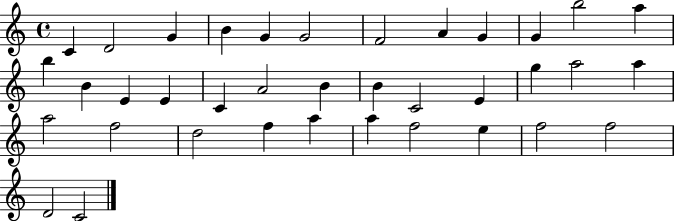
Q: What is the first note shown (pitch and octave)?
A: C4